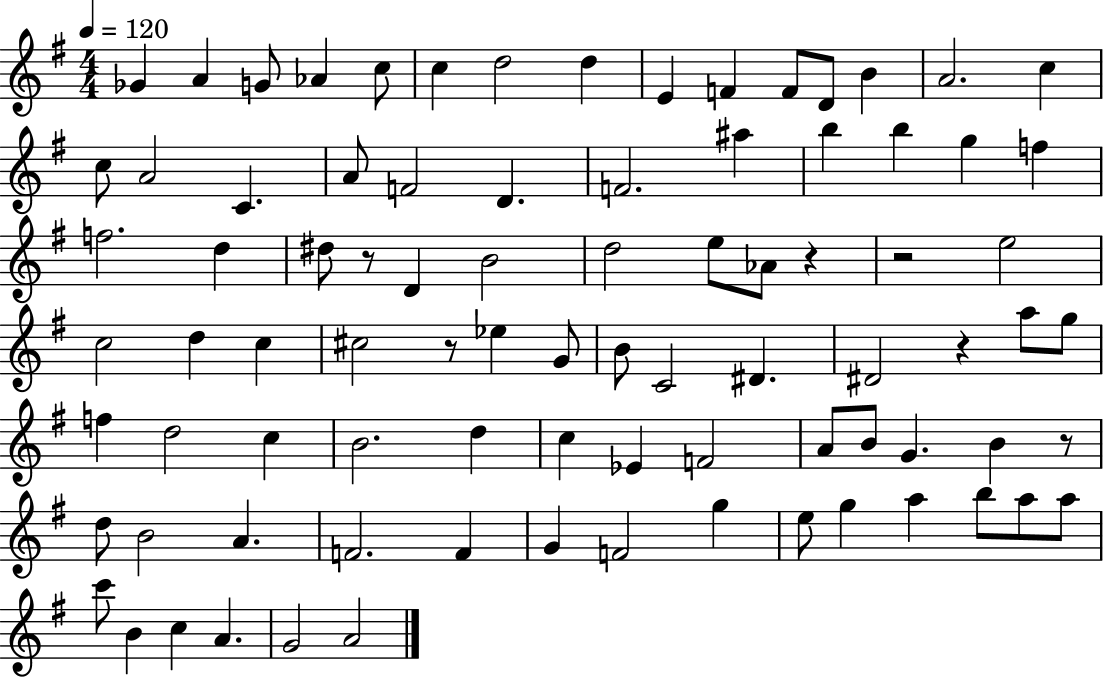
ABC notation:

X:1
T:
M:4/4
L:1/8
Q:1/4=120
K:G
_G2 A2 =G _A2 c | c2 d4 d2 | E2 =F2 =F D B2 | A6 c2 |
c A4 C3 | A =F4 D3 | =F6 ^a2 | b2 b2 g2 =f2 |
=f6 d2 | ^d z =D2 B4 | d4 e _A z2 | z4 e4 |
c4 d2 c2 | ^c4 z _e2 G | B C4 ^D3 | ^D4 z2 a g |
=f2 d4 c2 | B6 d2 | c2 _E2 =F4 | A B G3 B2 z |
d B4 A3 | =F6 =F2 | G2 =F4 g2 | e g2 a2 b a a |
c' B2 c2 A3 | G4 A4 |]